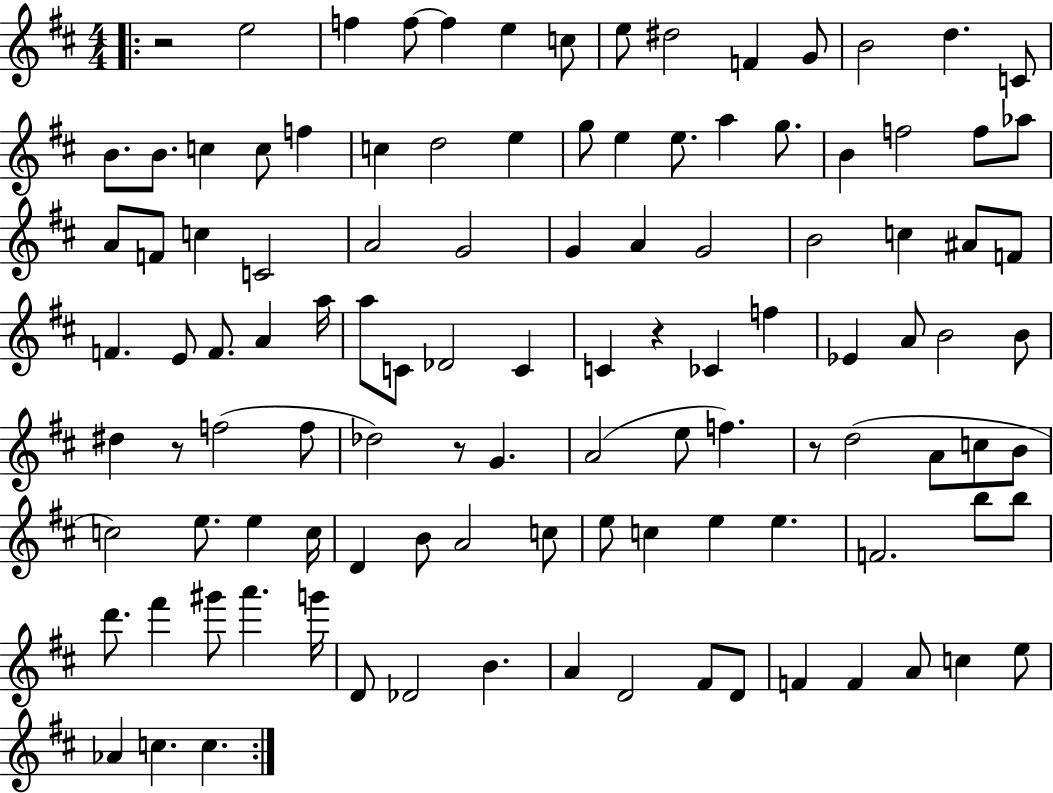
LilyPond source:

{
  \clef treble
  \numericTimeSignature
  \time 4/4
  \key d \major
  \repeat volta 2 { \bar ".|:" r2 e''2 | f''4 f''8~ f''4 e''4 c''8 | e''8 dis''2 f'4 g'8 | b'2 d''4. c'8 | \break b'8. b'8. c''4 c''8 f''4 | c''4 d''2 e''4 | g''8 e''4 e''8. a''4 g''8. | b'4 f''2 f''8 aes''8 | \break a'8 f'8 c''4 c'2 | a'2 g'2 | g'4 a'4 g'2 | b'2 c''4 ais'8 f'8 | \break f'4. e'8 f'8. a'4 a''16 | a''8 c'8 des'2 c'4 | c'4 r4 ces'4 f''4 | ees'4 a'8 b'2 b'8 | \break dis''4 r8 f''2( f''8 | des''2) r8 g'4. | a'2( e''8 f''4.) | r8 d''2( a'8 c''8 b'8 | \break c''2) e''8. e''4 c''16 | d'4 b'8 a'2 c''8 | e''8 c''4 e''4 e''4. | f'2. b''8 b''8 | \break d'''8. fis'''4 gis'''8 a'''4. g'''16 | d'8 des'2 b'4. | a'4 d'2 fis'8 d'8 | f'4 f'4 a'8 c''4 e''8 | \break aes'4 c''4. c''4. | }
}